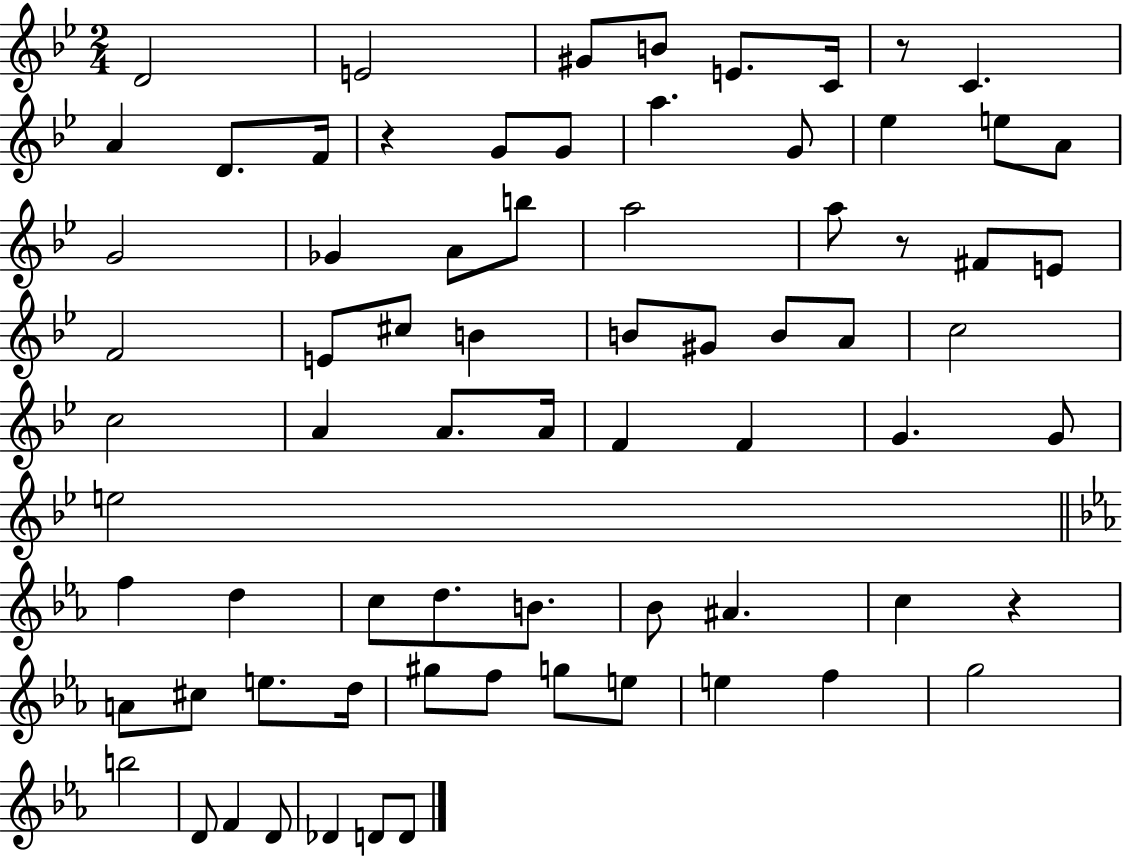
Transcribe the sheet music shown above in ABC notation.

X:1
T:
M:2/4
L:1/8
K:Bb
D4 | =E4 | ^G =B =E3/2 C/2 | z C3 |
A2 D3/2 F/2 | z2 G G | a3 G | e2 =e A |
G4 | _G2 A =b | a4 | a z ^F =E |
F4 | =E ^c =B2 | =B ^G =B A | c4 |
c4 | A2 A3/2 A/2 | F2 F2 | G3 G |
=e4 ||
K:Eb
f2 d2 | c d3/2 =B3/2 | B ^A3 | c2 z2 |
=A ^c =e3/2 d/2 | ^g f =g =e | =e2 f2 | g4 |
=b4 | D F2 D | _D2 =D =D |]